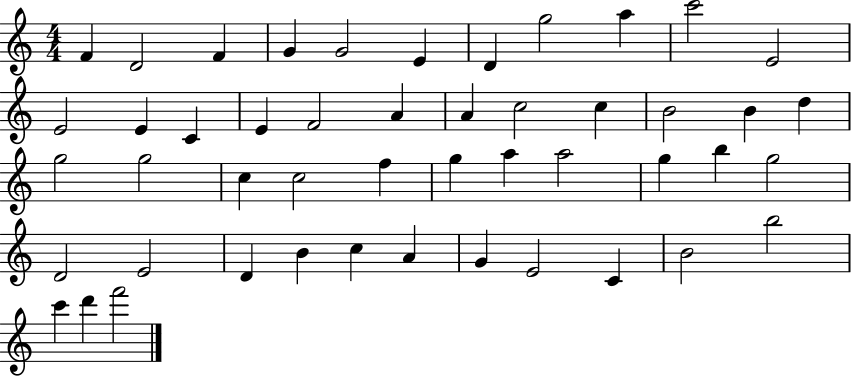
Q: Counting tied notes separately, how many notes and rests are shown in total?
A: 48